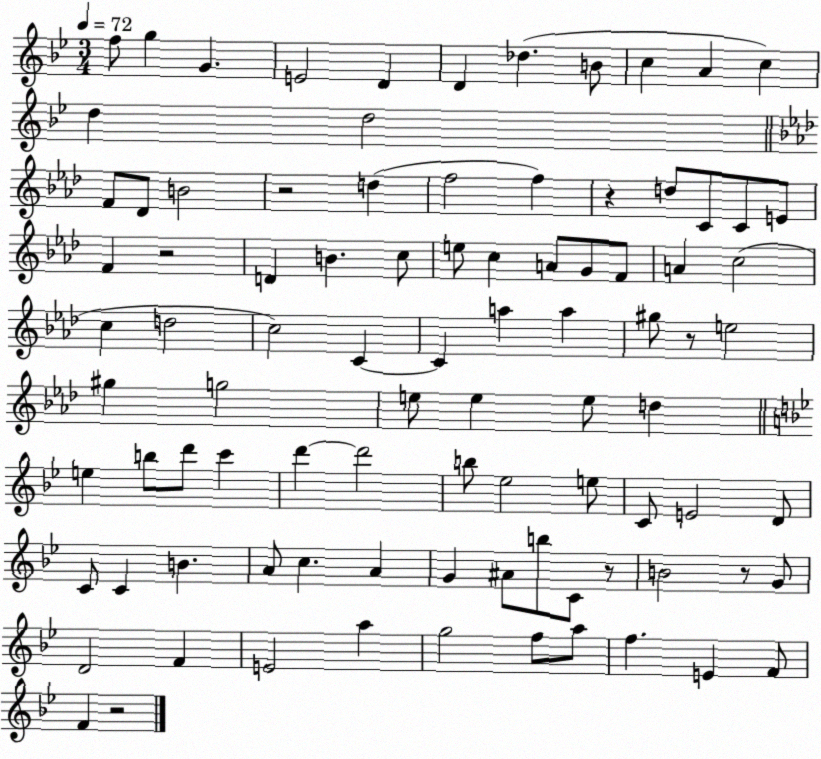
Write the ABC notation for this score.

X:1
T:
M:3/4
L:1/8
Q:1/4=72
K:Bb
f g2 G3 | =E4 D2 | D2 (_d3 =B | c2 A2 c2) |
d2 d4 ||
K:Ab
F D =B4 | z4 (=d2 | f4 f2) | z2 =d C C =E |
F2 z4 | =D2 =B3 c | =e c2 =A G F | =A2 (c4 |
c2 =d4 | c4) C2- | C2 =a2 =a2 | ^g z =e4 |
^g2 =g4 | =e =e2 =e =d2 ||
K:Bb
=e2 =b d' c'2 | d'2- d'4 | =b e4 =e | C =E4 D |
C C2 =B3 | A c3 A2 | G2 ^A =b C z | =B4 z G |
D4 F2 | =E4 a2 | g4 f a | f3 =E2 F |
F2 z4 |]